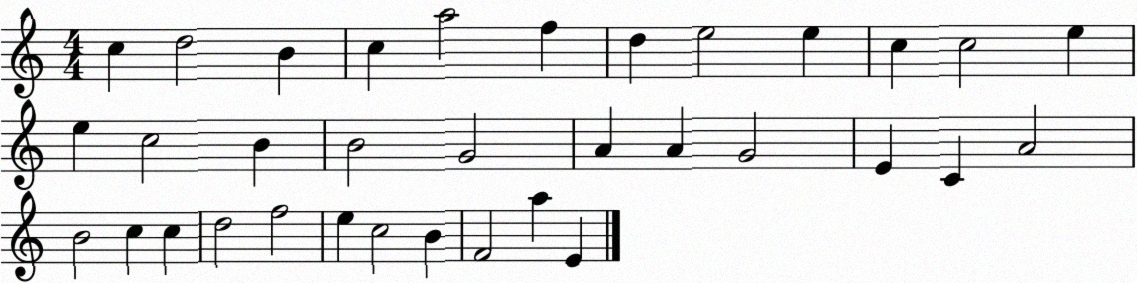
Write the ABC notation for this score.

X:1
T:
M:4/4
L:1/8
K:C
c2 d4 B2 | c2 a4 f2 | d2 e4 e2 | c2 c4 e2 |
e2 c4 B2 | B4 G4 | A2 A2 G4 | E2 C2 A4 |
B4 c2 c2 | d4 f4 | e2 c4 B2 | F4 a2 E2 |]